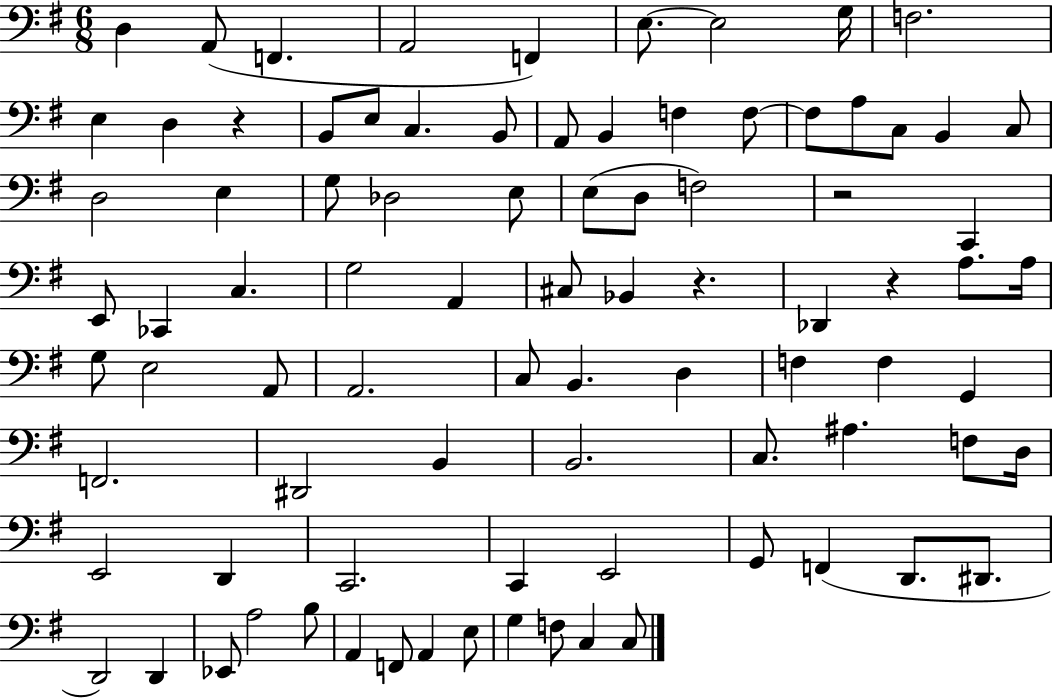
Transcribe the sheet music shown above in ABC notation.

X:1
T:
M:6/8
L:1/8
K:G clef=bass
D,2 (A,, =F,,3 | A,,4 =F,,2) | E,3/2- E,4 G,/2 | =F,6 |
E,2 D,2 z2 | B,, E, C,3 B,, | A,, B,,2 =F,2 =F,- | =F, A, C, B,,2 C, |
D,4 E,2 | G, _D,4 E, | (E, D, =F,4) | z4 C,,2 |
E,, _C,,2 =C,3 | G,4 A,,2 | ^C, _B,,2 z3 | _D,,2 z2 A,3/2 A,/2 |
G, E,4 A,, | A,,6 | C, B,,3 D,2 | =F,2 =F,2 G,,2 |
=F,,6 | ^D,,4 B,,2 | B,,6 | C,3/2 ^A,3 =F, D,/2 |
E,,4 D,,2 | C,,6 | C,,2 E,,4 | G,, (=F,,2 D,,3/2 ^D,,3/2 |
D,,4) D,,2 | _E,, A,4 B, | A,,2 =F,, A,,2 E, | G,2 =F, C,2 C, |]